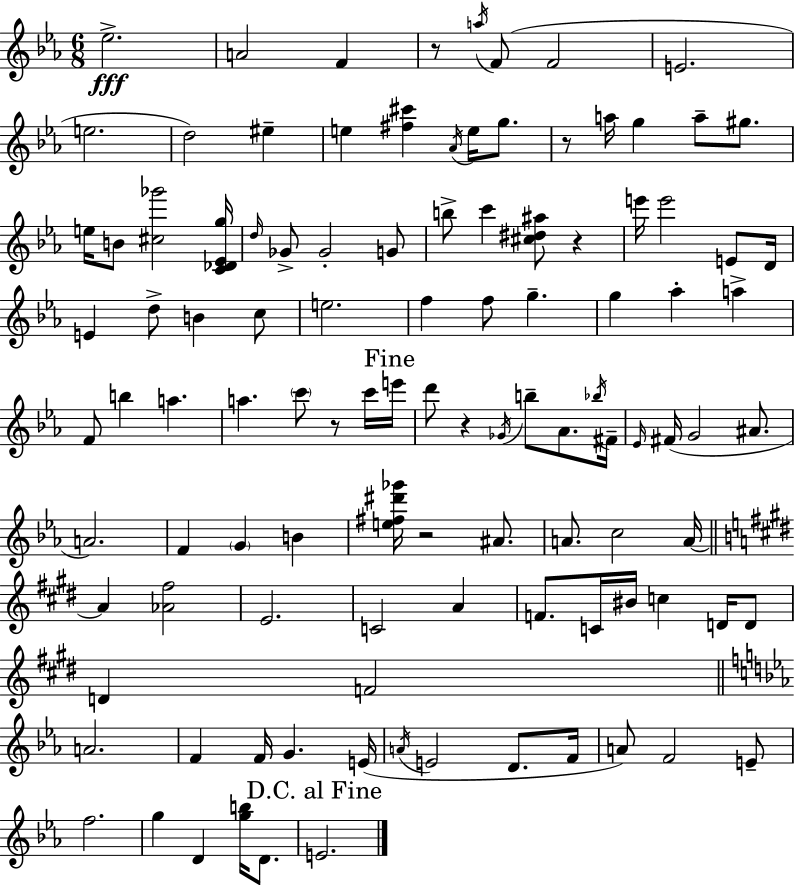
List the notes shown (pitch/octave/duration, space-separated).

Eb5/h. A4/h F4/q R/e {A5/s} F4/e F4/h E4/h. E5/h. D5/h E#5/q E5/q [F#5,C#6]/q {Ab4/s} E5/s G5/e. R/e A5/s G5/q A5/e G#5/e. E5/s B4/e [C#5,Gb6]/h [C4,Db4,Eb4,G5]/s {D5/s} Gb4/e Gb4/h G4/e B5/e C6/q [C#5,D#5,A#5]/e R/q E6/s E6/h E4/e D4/s E4/q D5/e B4/q C5/e E5/h. F5/q F5/e G5/q. G5/q Ab5/q A5/q F4/e B5/q A5/q. A5/q. C6/e R/e C6/s E6/s D6/e R/q {Gb4/s} B5/e Ab4/e. {Bb5/s} F#4/s {Eb4/s} F#4/s G4/h A#4/e. A4/h. F4/q G4/q B4/q [E5,F#5,D#6,Gb6]/s R/h A#4/e. A4/e. C5/h A4/s A4/q [Ab4,F#5]/h E4/h. C4/h A4/q F4/e. C4/s B#4/s C5/q D4/s D4/e D4/q F4/h A4/h. F4/q F4/s G4/q. E4/s {A4/s} E4/h D4/e. F4/s A4/e F4/h E4/e F5/h. G5/q D4/q [G5,B5]/s D4/e. E4/h.